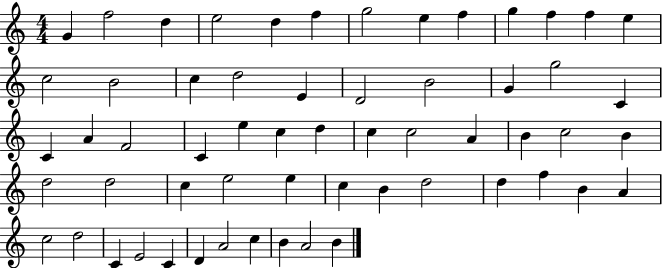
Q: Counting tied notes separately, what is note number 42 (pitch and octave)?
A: C5